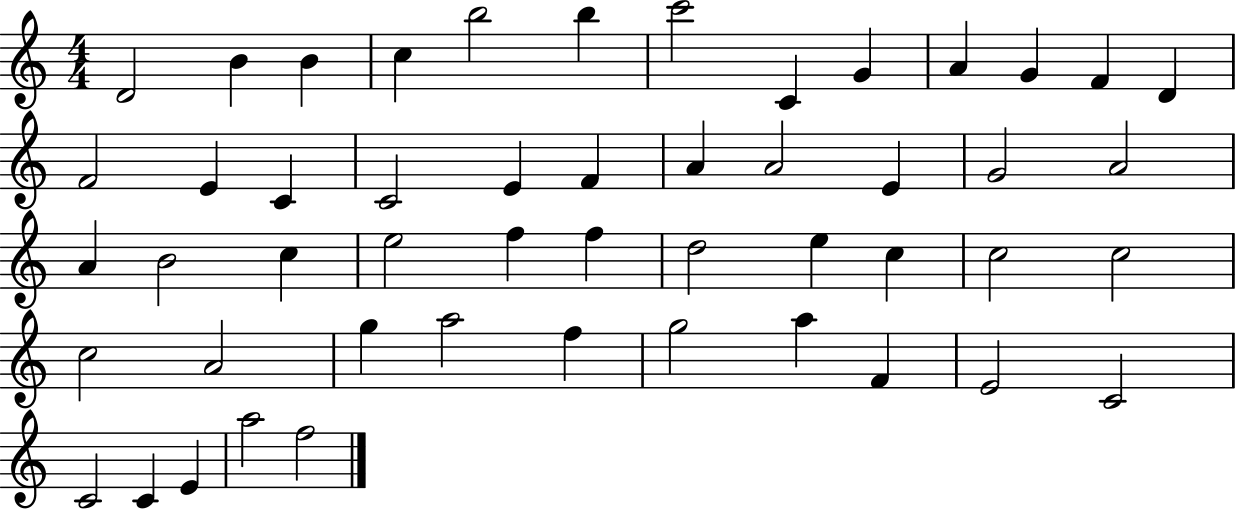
D4/h B4/q B4/q C5/q B5/h B5/q C6/h C4/q G4/q A4/q G4/q F4/q D4/q F4/h E4/q C4/q C4/h E4/q F4/q A4/q A4/h E4/q G4/h A4/h A4/q B4/h C5/q E5/h F5/q F5/q D5/h E5/q C5/q C5/h C5/h C5/h A4/h G5/q A5/h F5/q G5/h A5/q F4/q E4/h C4/h C4/h C4/q E4/q A5/h F5/h